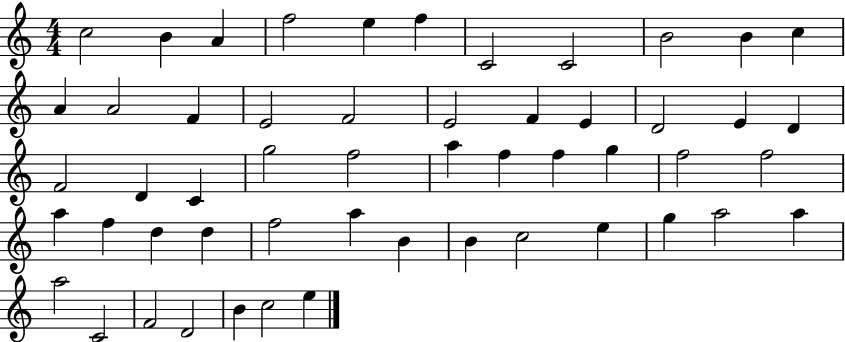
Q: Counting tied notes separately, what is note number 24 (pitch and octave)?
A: D4